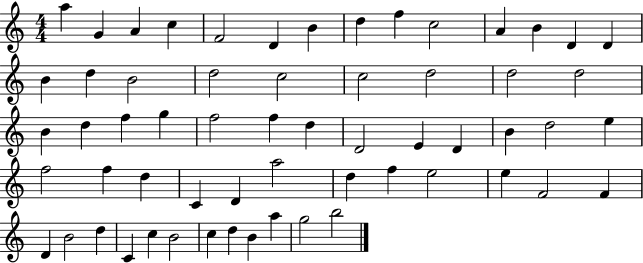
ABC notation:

X:1
T:
M:4/4
L:1/8
K:C
a2 G2 A2 c2 | F4 D2 B2 | d2 f2 c4 | A2 B2 D2 D2 |
B2 d2 B4 | d4 c4 | c4 d4 | d4 d4 |
B2 d2 f2 g2 | f4 f2 d2 | D4 E2 D2 | B2 d4 e2 |
f4 f2 d2 | C2 D2 a4 | d2 f2 e4 | e2 F4 F2 |
D2 B4 d2 | C2 c2 B4 | c2 d2 B2 a2 | g4 b4 |]